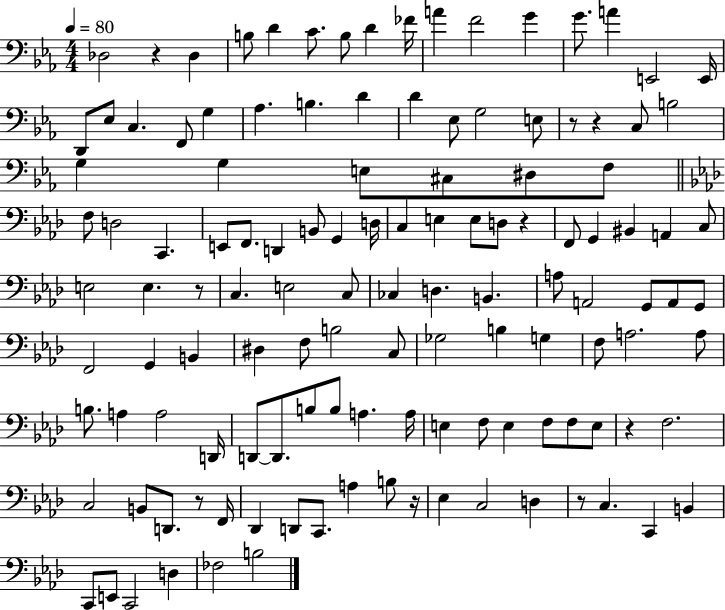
{
  \clef bass
  \numericTimeSignature
  \time 4/4
  \key ees \major
  \tempo 4 = 80
  des2 r4 des4 | b8 d'4 c'8. b8 d'4 fes'16 | a'4 f'2 g'4 | g'8. a'4 e,2 e,16 | \break d,8 ees8 c4. f,8 g4 | aes4. b4. d'4 | d'4 ees8 g2 e8 | r8 r4 c8 b2 | \break g4 g4 e8 cis8 dis8 f8 | \bar "||" \break \key aes \major f8 d2 c,4. | e,8 f,8. d,4 b,8 g,4 d16 | c4 e4 e8 d8 r4 | f,8 g,4 bis,4 a,4 c8 | \break e2 e4. r8 | c4. e2 c8 | ces4 d4. b,4. | a8 a,2 g,8 a,8 g,8 | \break f,2 g,4 b,4 | dis4 f8 b2 c8 | ges2 b4 g4 | f8 a2. a8 | \break b8. a4 a2 d,16 | d,8~ d,8. b8 b8 a4. a16 | e4 f8 e4 f8 f8 e8 | r4 f2. | \break c2 b,8 d,8. r8 f,16 | des,4 d,8 c,8. a4 b8 r16 | ees4 c2 d4 | r8 c4. c,4 b,4 | \break c,8 e,8 c,2 d4 | fes2 b2 | \bar "|."
}